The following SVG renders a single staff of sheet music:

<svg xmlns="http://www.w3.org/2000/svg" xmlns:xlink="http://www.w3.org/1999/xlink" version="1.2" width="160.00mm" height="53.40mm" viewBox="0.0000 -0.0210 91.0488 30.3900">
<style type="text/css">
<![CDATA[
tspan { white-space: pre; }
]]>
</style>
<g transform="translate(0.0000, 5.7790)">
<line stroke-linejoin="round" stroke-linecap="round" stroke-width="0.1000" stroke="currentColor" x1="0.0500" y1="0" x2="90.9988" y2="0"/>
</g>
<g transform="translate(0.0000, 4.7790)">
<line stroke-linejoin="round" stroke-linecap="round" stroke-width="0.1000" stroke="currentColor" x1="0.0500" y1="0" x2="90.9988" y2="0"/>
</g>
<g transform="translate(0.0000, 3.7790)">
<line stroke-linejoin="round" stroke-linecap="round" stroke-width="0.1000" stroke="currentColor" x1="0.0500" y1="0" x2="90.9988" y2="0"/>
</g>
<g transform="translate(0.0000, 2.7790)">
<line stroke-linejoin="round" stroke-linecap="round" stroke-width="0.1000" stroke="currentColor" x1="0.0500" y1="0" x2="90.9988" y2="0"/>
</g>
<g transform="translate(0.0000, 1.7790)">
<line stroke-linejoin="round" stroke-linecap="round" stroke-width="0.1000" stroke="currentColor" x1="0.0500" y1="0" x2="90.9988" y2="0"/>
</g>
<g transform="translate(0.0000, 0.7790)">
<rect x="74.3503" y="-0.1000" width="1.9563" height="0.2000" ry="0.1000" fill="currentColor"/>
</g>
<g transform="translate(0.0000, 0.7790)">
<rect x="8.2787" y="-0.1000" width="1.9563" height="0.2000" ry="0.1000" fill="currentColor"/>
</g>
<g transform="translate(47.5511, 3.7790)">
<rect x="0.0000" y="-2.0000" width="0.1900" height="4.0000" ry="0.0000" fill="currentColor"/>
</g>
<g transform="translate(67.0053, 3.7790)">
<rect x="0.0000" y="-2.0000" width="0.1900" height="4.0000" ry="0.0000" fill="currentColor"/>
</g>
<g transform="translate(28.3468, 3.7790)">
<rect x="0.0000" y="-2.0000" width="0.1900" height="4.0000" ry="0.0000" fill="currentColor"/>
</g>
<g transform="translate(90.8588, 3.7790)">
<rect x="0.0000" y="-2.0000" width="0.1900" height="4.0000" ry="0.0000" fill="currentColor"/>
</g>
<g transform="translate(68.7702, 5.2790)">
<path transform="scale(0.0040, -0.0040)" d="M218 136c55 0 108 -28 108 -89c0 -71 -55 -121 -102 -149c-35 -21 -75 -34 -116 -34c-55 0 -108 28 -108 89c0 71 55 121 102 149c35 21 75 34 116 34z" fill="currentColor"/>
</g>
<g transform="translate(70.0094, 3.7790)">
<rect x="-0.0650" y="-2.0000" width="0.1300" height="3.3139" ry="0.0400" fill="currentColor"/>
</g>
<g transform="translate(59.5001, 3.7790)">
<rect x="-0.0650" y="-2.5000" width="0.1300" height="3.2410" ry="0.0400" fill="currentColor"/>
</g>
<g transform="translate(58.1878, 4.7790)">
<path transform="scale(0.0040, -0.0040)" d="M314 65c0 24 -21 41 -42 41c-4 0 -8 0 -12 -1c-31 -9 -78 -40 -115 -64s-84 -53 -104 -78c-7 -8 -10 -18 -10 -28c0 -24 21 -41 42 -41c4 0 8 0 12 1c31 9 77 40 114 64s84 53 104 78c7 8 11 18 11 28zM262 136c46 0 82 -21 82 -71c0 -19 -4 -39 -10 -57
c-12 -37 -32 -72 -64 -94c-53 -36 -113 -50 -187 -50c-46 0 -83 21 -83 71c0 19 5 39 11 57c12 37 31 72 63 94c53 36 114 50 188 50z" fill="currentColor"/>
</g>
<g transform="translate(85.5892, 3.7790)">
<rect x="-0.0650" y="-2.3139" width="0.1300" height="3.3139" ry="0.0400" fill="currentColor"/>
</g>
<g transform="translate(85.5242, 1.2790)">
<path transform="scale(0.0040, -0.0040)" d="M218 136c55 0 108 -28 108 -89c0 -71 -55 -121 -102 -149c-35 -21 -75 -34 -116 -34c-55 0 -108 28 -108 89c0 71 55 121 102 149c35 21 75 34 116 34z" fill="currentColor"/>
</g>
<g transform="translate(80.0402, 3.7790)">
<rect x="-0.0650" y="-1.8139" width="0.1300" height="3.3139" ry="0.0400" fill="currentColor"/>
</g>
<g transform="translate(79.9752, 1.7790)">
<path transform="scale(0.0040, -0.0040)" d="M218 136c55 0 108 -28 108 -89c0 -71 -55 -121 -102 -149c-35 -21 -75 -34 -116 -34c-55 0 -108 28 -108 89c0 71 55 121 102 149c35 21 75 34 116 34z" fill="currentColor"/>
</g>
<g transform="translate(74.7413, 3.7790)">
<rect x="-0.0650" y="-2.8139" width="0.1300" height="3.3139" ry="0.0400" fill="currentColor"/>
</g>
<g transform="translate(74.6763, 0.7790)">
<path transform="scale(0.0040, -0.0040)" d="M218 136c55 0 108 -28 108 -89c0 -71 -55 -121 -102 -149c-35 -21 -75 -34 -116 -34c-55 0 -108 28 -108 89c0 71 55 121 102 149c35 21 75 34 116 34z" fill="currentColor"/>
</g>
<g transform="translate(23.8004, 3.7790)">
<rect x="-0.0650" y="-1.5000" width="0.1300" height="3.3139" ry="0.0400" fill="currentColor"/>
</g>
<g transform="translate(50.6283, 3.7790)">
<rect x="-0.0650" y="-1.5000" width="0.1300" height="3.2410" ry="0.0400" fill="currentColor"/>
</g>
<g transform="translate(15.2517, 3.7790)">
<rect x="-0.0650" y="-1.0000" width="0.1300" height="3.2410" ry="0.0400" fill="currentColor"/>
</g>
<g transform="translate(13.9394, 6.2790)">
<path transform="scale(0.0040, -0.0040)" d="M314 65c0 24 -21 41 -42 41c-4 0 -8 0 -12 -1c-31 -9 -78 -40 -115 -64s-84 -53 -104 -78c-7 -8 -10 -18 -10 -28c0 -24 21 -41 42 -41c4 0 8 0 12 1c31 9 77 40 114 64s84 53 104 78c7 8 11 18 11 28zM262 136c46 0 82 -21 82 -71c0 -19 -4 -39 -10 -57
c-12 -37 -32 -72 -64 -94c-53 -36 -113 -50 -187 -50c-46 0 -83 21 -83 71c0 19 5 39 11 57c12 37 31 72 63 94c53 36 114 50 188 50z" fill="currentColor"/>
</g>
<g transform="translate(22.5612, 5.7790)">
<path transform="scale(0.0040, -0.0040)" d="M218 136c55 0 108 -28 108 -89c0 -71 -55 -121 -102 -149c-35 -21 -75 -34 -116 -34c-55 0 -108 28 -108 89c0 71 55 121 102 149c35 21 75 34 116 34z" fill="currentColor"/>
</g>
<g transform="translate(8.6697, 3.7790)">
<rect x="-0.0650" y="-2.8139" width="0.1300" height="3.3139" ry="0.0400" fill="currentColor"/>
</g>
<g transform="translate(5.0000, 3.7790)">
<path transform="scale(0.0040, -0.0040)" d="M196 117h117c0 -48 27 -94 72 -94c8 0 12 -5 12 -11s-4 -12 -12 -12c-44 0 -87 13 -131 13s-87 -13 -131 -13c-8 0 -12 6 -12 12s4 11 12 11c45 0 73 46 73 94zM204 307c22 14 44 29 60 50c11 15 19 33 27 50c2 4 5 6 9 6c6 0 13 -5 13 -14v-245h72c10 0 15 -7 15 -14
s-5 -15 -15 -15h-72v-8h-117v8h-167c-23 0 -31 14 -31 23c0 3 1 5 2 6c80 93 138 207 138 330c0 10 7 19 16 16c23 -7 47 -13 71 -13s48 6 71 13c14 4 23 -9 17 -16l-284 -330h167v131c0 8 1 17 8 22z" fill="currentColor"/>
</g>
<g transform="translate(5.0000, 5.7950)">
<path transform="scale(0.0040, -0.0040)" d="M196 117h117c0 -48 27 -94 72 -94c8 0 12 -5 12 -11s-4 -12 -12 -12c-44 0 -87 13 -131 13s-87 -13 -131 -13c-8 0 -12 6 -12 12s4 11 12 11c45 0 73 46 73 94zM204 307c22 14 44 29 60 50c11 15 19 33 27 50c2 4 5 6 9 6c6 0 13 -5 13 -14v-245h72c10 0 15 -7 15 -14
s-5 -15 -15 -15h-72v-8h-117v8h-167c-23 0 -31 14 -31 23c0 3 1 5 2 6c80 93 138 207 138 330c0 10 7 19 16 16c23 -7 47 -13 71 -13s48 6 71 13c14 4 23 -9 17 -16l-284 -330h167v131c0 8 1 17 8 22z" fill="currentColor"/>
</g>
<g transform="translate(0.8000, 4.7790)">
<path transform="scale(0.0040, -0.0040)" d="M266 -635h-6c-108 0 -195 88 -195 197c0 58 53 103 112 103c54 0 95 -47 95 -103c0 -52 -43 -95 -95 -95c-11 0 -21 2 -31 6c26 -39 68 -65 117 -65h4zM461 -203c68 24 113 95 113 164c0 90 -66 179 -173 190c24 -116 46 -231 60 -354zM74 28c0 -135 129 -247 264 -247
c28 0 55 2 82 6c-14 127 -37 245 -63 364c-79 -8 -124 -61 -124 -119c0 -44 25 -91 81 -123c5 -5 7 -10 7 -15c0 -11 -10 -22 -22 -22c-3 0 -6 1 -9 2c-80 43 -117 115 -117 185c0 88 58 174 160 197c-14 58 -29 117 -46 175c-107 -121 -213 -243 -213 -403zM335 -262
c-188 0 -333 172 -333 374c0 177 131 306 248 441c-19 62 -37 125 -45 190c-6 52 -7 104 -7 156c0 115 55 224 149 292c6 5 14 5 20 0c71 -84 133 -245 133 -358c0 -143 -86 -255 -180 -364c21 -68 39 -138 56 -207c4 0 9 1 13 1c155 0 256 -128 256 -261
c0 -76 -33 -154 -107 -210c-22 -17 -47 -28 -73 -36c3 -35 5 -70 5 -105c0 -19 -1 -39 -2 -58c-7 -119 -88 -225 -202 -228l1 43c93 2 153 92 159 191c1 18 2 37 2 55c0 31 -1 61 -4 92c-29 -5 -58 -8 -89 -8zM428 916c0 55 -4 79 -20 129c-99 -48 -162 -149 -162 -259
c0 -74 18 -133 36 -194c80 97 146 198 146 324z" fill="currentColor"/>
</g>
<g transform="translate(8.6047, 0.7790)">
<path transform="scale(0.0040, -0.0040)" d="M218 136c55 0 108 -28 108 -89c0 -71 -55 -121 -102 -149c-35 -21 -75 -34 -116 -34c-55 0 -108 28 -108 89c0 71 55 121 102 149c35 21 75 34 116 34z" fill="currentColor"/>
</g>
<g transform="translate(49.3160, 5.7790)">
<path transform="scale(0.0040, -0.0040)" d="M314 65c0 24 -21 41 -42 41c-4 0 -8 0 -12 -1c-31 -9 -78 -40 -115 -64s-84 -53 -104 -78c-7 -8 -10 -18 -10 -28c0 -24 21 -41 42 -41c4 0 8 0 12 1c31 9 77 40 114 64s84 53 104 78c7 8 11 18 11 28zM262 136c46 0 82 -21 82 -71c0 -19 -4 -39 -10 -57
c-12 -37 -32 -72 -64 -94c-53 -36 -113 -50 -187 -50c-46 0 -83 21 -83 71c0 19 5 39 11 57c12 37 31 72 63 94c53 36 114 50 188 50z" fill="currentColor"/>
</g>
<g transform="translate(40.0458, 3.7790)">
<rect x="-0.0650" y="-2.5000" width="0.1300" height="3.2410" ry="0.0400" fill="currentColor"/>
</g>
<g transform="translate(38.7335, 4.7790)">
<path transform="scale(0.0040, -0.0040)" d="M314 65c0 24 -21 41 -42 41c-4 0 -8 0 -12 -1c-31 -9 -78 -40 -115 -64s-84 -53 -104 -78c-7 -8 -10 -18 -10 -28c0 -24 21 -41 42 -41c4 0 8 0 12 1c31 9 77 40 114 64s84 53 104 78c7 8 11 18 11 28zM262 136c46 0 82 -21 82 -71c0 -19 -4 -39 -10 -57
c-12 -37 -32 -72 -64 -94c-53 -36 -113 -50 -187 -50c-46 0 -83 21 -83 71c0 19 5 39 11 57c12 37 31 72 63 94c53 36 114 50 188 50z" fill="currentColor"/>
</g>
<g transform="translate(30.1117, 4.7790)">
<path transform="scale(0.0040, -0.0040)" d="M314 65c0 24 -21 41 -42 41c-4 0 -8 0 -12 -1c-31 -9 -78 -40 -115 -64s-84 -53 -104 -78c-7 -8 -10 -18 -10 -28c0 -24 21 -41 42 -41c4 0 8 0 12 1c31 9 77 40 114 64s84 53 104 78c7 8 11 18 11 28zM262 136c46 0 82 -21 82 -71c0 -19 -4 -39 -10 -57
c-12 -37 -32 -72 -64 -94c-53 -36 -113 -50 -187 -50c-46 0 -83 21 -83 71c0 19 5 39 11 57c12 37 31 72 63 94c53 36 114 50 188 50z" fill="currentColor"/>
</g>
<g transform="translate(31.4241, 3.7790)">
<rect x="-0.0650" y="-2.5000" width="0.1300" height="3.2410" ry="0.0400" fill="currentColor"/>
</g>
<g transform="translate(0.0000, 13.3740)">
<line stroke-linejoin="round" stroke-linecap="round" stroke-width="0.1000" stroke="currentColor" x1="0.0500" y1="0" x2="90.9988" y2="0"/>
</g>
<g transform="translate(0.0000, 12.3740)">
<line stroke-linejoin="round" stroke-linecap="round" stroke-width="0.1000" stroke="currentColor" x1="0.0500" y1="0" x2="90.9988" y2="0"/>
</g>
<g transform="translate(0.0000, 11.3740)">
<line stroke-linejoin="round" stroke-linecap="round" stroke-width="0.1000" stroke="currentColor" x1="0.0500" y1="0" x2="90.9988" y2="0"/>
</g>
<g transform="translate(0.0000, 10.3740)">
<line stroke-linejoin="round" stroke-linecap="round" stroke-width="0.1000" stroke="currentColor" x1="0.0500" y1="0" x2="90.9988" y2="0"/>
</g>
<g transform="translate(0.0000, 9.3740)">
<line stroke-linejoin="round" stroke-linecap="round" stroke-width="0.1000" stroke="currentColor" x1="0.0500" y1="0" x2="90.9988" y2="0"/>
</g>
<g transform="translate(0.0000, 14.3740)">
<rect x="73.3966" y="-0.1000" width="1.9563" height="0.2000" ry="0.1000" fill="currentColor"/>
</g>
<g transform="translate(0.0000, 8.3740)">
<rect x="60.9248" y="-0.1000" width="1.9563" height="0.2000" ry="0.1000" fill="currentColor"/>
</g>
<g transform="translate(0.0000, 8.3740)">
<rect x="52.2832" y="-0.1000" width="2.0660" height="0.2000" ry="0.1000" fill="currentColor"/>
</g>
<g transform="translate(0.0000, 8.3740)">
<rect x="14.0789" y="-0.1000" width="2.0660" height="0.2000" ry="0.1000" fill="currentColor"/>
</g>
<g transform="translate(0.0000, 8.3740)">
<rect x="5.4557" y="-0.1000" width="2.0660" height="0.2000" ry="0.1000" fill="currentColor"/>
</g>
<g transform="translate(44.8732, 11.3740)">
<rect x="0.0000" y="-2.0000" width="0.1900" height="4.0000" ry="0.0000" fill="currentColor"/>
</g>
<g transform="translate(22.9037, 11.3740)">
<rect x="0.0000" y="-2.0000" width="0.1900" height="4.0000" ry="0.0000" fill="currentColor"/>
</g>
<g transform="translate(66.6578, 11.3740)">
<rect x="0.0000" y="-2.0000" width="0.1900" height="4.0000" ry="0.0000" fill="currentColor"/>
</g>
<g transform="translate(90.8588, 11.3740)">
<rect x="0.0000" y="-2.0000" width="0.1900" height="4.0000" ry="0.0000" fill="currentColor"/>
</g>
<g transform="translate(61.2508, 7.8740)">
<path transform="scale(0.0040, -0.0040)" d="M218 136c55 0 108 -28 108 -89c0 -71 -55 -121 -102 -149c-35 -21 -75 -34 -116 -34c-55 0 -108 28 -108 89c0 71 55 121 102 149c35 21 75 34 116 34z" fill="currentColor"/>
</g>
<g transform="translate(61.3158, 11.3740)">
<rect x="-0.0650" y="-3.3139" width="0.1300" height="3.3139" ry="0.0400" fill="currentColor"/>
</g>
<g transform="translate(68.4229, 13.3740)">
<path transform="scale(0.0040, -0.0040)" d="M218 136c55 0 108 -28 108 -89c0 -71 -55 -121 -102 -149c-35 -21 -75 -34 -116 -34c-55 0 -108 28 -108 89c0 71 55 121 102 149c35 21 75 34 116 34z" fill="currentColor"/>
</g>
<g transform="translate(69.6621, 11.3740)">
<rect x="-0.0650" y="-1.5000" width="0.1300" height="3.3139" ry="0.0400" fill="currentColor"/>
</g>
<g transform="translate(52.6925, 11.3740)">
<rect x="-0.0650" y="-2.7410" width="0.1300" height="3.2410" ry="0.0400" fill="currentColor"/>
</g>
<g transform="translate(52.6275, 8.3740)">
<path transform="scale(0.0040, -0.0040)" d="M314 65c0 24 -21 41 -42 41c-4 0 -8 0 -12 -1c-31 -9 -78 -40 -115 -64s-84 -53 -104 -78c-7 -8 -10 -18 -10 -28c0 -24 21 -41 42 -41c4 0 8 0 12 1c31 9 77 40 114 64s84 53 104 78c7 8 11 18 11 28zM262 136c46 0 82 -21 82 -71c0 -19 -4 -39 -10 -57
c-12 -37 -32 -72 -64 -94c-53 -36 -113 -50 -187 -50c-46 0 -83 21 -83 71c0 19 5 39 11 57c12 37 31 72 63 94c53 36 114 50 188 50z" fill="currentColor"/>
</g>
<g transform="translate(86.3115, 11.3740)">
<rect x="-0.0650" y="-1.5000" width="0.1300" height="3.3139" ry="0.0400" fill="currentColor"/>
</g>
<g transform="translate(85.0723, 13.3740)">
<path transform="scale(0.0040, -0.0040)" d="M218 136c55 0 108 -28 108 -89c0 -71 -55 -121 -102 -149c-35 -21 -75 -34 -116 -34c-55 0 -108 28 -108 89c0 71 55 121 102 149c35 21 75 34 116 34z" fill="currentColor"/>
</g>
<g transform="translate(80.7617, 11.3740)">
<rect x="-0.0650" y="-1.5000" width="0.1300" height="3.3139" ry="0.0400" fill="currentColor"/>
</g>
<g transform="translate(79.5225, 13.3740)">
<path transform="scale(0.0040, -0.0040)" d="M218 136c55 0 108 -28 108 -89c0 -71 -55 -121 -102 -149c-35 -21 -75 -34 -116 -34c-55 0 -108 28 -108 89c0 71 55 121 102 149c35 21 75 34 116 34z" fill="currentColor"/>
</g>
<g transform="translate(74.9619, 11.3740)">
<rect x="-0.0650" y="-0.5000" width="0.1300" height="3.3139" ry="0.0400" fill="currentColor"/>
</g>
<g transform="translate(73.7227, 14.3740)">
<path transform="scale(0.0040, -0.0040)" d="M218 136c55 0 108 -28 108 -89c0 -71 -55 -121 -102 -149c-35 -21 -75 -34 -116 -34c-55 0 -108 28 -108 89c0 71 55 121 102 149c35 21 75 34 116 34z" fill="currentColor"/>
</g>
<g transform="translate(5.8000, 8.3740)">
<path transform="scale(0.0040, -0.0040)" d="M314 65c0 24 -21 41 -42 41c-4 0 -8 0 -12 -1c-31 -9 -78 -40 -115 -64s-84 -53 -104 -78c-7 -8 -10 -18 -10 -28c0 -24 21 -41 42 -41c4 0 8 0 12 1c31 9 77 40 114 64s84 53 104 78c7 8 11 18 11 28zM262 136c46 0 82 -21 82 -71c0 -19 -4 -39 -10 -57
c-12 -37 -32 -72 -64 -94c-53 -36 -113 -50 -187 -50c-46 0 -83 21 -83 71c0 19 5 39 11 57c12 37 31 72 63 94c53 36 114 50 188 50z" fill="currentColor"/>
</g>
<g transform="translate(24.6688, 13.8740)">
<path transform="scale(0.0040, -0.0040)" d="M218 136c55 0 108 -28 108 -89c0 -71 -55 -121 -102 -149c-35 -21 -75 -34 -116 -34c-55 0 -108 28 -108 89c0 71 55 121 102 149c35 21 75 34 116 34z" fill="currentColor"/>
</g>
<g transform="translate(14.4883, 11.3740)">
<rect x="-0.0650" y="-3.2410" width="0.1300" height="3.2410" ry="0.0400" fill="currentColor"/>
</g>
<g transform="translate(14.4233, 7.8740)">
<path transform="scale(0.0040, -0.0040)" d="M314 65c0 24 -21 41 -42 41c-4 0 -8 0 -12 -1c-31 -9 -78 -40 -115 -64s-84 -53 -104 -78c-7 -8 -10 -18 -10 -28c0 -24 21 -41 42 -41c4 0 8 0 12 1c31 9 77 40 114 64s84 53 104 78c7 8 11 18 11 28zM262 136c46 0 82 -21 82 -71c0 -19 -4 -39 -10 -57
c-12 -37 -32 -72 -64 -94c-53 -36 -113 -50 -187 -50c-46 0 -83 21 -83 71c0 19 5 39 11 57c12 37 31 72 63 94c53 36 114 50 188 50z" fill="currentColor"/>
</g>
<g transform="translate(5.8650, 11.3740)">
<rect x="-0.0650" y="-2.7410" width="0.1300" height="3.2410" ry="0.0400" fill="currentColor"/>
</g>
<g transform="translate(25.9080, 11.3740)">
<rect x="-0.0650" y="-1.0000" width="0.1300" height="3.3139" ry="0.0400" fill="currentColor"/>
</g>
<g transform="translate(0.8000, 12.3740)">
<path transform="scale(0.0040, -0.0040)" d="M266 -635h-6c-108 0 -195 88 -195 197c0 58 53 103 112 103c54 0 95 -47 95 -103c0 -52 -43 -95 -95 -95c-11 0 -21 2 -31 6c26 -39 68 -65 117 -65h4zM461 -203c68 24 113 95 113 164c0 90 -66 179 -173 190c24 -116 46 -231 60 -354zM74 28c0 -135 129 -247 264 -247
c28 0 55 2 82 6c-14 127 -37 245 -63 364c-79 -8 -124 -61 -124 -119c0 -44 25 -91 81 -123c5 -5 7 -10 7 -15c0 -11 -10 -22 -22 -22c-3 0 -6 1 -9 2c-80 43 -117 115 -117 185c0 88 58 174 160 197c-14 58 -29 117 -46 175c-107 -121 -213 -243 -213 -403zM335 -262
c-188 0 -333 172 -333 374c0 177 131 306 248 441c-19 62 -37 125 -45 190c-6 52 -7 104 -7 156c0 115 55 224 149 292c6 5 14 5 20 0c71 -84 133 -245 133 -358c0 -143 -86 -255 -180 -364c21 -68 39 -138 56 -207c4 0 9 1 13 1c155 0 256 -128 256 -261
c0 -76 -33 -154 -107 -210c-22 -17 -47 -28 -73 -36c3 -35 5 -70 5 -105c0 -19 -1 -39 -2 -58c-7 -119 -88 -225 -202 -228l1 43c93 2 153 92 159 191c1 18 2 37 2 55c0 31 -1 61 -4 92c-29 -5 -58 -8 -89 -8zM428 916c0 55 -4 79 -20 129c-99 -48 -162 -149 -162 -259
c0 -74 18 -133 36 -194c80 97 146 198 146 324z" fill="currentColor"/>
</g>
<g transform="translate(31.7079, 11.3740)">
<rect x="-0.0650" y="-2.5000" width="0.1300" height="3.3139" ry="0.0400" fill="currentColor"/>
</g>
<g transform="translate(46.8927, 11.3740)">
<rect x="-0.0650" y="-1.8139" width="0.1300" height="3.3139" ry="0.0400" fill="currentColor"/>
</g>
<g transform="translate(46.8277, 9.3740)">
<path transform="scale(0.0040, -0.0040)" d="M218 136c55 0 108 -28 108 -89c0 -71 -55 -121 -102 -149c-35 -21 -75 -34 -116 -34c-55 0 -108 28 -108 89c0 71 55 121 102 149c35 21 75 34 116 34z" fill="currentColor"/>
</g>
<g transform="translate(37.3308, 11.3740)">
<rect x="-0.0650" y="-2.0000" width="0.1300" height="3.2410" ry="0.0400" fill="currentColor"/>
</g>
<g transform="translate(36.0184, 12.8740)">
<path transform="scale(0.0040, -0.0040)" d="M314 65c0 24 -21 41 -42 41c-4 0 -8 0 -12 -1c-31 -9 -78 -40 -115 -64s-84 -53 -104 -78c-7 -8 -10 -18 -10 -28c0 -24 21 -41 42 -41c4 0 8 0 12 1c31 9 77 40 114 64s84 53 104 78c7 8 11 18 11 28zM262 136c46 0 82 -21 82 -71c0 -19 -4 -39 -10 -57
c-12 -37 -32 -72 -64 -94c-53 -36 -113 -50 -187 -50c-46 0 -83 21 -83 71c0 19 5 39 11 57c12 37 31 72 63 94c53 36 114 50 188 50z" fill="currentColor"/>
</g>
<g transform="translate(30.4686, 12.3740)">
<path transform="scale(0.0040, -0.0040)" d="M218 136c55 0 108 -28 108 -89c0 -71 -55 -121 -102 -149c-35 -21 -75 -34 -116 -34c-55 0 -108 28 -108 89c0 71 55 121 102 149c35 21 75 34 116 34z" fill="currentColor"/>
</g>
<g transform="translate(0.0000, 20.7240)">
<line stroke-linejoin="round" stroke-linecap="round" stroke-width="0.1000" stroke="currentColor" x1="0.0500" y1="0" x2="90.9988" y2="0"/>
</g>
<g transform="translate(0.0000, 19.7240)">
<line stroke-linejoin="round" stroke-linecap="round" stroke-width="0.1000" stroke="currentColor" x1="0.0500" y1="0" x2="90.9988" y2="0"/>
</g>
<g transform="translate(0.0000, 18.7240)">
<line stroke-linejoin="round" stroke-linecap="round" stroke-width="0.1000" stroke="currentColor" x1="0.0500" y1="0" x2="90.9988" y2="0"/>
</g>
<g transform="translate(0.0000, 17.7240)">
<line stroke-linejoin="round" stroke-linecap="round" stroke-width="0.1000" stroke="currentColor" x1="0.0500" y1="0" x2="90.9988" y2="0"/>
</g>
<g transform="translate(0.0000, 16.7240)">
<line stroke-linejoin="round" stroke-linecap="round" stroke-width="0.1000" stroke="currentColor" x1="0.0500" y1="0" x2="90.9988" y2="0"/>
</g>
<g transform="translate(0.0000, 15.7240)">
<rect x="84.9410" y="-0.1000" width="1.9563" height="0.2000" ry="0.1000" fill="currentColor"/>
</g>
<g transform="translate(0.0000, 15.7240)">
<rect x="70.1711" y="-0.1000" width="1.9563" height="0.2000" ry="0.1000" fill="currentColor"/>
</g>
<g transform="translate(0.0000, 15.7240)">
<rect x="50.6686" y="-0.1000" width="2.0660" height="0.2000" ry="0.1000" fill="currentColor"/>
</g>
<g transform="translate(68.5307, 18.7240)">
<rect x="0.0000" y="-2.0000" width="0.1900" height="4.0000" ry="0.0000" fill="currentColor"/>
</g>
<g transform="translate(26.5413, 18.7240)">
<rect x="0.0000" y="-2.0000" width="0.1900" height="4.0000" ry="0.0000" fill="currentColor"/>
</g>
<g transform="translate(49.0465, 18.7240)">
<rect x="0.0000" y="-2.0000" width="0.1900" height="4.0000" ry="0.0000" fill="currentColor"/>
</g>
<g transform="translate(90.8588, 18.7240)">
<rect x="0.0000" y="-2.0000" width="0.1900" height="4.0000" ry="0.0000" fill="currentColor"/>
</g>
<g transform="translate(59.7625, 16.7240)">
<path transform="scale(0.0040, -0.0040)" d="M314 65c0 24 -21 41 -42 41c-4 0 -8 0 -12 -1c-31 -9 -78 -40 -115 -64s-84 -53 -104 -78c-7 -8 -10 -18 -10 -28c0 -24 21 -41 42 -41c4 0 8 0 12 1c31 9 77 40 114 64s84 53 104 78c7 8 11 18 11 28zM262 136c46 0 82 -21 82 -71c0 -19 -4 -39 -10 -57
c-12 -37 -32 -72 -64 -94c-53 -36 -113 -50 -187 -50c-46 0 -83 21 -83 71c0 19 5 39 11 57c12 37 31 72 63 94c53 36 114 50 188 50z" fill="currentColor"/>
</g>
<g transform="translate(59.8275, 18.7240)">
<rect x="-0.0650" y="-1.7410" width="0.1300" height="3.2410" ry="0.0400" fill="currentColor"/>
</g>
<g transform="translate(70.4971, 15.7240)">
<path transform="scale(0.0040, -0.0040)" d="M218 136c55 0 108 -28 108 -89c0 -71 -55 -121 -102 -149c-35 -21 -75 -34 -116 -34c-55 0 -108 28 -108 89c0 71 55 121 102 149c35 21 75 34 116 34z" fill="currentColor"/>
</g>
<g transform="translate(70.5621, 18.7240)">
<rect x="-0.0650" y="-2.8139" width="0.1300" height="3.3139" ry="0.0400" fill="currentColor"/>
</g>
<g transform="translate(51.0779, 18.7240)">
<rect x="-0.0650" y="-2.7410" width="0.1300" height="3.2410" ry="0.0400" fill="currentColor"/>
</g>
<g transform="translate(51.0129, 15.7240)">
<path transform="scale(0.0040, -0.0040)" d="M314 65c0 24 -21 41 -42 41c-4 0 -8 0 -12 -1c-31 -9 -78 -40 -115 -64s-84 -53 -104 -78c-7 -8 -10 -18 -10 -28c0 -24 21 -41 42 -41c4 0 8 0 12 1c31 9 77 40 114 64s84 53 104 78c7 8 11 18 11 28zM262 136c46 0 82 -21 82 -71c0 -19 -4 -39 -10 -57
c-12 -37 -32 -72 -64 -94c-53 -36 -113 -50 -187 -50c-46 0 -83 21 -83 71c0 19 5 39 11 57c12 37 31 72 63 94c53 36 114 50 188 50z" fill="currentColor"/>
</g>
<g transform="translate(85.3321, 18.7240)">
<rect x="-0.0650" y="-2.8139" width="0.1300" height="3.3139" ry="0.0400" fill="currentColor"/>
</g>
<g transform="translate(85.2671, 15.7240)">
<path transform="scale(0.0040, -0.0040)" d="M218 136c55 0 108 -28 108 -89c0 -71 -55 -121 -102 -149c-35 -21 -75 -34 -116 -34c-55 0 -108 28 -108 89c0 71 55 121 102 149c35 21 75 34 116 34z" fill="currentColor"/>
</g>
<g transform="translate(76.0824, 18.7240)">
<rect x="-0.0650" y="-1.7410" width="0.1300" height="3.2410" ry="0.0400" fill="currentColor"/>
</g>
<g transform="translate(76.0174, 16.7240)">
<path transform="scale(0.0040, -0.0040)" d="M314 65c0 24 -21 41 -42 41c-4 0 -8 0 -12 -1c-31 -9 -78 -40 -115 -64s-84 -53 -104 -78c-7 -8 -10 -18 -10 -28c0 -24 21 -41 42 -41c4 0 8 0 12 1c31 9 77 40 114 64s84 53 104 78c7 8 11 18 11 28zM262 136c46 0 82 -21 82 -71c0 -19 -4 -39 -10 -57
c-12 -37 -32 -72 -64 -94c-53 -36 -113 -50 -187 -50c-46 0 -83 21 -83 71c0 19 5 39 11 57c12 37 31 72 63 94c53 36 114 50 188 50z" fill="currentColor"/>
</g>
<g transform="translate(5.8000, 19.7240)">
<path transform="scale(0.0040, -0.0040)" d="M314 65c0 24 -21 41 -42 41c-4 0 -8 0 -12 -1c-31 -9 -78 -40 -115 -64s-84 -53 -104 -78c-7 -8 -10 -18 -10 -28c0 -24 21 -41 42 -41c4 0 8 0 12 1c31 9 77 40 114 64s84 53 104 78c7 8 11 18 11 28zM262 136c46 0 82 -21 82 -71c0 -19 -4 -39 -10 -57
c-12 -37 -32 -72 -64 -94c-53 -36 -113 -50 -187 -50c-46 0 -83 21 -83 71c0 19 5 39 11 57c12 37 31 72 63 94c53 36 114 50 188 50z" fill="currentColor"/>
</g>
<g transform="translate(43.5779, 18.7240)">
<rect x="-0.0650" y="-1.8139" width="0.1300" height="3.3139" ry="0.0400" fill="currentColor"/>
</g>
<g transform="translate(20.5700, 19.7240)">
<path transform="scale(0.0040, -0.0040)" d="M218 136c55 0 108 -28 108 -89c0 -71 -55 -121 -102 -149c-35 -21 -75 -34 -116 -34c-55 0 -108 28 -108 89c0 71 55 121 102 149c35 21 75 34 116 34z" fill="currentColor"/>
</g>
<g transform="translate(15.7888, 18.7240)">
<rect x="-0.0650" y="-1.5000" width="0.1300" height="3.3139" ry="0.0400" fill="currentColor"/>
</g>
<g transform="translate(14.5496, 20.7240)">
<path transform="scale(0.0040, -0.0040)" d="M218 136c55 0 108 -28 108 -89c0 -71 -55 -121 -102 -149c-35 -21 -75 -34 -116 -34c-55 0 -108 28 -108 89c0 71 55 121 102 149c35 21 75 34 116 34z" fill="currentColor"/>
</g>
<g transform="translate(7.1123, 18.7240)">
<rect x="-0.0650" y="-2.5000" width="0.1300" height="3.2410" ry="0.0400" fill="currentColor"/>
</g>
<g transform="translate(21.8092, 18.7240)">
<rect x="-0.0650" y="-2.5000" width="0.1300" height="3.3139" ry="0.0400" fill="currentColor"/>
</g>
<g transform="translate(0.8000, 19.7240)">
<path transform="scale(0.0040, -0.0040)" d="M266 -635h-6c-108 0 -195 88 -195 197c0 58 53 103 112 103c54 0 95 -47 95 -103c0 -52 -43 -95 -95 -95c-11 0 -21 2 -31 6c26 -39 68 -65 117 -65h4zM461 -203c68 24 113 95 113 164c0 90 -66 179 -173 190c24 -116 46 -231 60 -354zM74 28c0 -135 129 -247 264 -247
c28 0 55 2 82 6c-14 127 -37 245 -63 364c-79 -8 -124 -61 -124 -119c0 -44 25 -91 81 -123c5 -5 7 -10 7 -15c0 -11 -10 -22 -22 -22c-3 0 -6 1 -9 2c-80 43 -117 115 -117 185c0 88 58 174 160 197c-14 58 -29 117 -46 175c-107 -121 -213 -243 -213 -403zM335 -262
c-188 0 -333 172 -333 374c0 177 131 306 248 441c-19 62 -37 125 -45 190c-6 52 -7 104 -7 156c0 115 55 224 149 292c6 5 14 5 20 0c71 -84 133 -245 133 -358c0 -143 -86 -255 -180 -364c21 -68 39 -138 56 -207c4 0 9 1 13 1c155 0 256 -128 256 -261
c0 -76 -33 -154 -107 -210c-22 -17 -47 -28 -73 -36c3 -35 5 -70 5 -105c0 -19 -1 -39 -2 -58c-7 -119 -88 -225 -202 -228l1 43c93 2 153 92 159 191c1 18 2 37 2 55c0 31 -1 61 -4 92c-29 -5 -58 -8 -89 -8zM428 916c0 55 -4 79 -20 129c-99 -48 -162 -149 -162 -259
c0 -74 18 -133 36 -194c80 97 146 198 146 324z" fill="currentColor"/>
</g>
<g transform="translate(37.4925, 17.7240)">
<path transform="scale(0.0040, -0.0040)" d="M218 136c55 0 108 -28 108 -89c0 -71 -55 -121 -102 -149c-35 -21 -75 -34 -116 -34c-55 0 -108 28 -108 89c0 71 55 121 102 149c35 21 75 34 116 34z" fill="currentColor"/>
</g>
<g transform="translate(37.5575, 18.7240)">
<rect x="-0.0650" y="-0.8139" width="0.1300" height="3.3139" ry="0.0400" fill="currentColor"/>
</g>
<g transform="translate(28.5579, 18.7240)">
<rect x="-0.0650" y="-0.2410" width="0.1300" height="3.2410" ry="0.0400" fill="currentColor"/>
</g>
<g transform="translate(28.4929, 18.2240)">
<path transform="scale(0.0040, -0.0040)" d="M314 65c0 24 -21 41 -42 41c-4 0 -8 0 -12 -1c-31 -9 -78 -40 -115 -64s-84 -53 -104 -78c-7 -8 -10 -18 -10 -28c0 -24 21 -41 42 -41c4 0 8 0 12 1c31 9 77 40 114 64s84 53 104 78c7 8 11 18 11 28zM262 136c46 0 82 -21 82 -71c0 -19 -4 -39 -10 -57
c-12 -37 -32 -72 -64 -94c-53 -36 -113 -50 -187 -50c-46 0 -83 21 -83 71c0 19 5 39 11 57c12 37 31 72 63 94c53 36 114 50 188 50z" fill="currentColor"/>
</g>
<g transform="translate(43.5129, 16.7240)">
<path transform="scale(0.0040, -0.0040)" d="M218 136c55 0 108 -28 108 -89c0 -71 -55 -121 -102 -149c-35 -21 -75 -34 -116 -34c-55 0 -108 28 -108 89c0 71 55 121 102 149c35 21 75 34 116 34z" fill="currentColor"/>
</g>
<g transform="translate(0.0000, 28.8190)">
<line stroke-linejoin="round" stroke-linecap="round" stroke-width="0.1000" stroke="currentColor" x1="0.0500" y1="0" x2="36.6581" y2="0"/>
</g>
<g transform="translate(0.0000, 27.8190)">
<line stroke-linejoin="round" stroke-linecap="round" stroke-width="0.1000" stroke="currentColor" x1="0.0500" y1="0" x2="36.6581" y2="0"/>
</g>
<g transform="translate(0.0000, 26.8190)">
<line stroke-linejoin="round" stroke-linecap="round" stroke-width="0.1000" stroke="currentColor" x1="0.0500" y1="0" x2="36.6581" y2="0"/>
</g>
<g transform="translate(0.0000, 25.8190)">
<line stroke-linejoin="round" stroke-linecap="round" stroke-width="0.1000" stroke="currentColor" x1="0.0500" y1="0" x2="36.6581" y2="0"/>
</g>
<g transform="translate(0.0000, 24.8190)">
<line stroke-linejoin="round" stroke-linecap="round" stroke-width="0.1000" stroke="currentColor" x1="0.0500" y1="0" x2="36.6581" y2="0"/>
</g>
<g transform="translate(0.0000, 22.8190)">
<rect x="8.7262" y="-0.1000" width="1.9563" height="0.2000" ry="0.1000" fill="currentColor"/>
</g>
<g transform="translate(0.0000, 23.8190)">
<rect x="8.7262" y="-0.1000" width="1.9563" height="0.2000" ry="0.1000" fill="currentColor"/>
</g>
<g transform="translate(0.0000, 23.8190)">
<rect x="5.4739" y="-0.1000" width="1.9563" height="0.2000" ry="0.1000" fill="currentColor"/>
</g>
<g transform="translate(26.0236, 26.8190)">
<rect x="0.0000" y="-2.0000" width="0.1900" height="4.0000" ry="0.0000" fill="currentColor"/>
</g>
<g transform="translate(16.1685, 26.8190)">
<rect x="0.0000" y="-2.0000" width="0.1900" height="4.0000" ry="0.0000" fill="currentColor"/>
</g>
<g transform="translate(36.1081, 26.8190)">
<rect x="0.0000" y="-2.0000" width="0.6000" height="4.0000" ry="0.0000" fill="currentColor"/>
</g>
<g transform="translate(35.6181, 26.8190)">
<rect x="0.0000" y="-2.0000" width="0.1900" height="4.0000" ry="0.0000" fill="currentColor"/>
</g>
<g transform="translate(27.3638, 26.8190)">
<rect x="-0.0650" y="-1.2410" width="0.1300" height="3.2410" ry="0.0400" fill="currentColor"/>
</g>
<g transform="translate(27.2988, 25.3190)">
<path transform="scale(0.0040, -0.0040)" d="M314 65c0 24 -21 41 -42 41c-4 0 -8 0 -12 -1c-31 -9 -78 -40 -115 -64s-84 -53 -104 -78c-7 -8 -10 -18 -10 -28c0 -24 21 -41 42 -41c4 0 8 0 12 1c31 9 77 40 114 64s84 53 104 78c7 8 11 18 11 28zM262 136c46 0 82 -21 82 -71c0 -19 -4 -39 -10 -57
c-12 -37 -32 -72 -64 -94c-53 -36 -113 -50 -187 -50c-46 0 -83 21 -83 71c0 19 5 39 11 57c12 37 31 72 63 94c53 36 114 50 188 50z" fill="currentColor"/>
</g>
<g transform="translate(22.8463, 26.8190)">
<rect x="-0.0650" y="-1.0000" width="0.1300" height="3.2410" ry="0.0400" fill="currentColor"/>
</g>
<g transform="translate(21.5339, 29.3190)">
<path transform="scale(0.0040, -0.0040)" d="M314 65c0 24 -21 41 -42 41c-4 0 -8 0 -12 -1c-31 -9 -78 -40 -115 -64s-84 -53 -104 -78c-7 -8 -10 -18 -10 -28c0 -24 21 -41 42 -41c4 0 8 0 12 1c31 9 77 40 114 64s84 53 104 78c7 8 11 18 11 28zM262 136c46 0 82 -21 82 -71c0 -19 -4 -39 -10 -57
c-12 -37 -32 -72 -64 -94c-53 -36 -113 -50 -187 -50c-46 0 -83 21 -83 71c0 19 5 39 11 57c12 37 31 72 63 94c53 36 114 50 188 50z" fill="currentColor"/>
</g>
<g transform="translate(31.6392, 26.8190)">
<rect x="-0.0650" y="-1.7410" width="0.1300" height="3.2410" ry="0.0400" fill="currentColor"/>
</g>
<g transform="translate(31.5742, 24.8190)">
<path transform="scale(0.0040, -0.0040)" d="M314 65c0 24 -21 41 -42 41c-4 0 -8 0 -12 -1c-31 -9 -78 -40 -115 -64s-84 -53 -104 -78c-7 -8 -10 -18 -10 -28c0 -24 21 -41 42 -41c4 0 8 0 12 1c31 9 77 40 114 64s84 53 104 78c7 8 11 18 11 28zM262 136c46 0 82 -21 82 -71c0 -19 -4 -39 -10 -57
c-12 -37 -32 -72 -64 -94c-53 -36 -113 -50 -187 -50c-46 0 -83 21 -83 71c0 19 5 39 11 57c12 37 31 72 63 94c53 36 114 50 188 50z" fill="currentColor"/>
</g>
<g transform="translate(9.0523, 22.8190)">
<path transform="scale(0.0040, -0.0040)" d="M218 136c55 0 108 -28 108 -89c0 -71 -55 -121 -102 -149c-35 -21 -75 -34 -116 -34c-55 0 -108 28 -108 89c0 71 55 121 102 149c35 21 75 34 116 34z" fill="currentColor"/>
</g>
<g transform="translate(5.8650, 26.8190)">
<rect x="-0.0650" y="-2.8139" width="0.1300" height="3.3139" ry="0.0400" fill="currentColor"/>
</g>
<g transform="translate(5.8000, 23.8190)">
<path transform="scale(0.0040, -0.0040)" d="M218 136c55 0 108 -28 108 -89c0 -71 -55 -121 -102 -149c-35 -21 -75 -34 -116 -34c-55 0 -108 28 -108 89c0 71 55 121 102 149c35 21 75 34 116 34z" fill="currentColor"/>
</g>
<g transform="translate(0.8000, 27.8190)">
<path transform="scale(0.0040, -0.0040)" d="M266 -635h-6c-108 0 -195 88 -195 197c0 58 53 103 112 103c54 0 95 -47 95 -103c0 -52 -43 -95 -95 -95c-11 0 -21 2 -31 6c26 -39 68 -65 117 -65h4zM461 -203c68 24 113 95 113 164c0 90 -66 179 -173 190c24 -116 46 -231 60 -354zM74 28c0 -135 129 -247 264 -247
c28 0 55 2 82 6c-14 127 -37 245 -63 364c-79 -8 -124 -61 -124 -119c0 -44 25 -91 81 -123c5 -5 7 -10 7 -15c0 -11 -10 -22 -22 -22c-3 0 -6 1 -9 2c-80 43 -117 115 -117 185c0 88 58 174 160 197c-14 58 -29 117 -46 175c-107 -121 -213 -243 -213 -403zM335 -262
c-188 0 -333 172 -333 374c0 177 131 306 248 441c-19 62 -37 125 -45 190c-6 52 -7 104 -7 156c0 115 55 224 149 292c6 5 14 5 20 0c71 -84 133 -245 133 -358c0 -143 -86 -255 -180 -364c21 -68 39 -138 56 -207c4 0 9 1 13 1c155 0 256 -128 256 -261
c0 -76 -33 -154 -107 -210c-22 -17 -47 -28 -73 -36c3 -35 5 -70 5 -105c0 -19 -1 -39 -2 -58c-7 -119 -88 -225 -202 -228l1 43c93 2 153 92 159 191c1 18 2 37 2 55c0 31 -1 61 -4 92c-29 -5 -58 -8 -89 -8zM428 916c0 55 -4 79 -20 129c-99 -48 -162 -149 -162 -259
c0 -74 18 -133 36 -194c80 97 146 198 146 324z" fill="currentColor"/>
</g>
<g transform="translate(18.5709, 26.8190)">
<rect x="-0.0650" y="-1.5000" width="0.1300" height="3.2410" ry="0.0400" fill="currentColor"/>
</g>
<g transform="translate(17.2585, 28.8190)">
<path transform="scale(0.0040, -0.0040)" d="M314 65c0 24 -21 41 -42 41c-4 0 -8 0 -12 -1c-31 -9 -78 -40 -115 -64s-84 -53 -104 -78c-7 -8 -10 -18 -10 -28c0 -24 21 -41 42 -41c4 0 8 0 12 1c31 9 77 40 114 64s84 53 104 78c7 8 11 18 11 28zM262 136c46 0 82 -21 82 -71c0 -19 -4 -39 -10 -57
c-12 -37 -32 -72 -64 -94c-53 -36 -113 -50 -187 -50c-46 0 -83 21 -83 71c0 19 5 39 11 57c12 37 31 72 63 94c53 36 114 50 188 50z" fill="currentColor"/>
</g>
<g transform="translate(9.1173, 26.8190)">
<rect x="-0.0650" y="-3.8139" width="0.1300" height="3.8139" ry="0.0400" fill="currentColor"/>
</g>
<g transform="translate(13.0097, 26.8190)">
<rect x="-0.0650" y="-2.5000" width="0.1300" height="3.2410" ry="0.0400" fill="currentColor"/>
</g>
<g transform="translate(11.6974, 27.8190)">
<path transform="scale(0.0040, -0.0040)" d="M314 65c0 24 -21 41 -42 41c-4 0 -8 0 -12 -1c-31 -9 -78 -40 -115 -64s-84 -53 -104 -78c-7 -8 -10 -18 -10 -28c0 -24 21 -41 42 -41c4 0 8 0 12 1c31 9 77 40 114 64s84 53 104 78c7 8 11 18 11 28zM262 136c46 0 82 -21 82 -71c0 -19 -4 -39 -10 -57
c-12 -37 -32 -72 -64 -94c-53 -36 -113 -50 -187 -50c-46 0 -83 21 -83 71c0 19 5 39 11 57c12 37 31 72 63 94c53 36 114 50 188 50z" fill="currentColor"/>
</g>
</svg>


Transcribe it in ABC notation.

X:1
T:
M:4/4
L:1/8
K:C
a2 D4 E2 | G4 G4 | E4 G4 | F2 a2 f2 g2 |
a4 b4 | D2 G2 F4 | f2 a4 b2 | E2 C2 E2 E2 |
G4 E2 G2 | c4 d2 f2 | a4 f4 | a2 f4 a2 |
a2 c'2 G4 | E4 D4 | e4 f4 |]